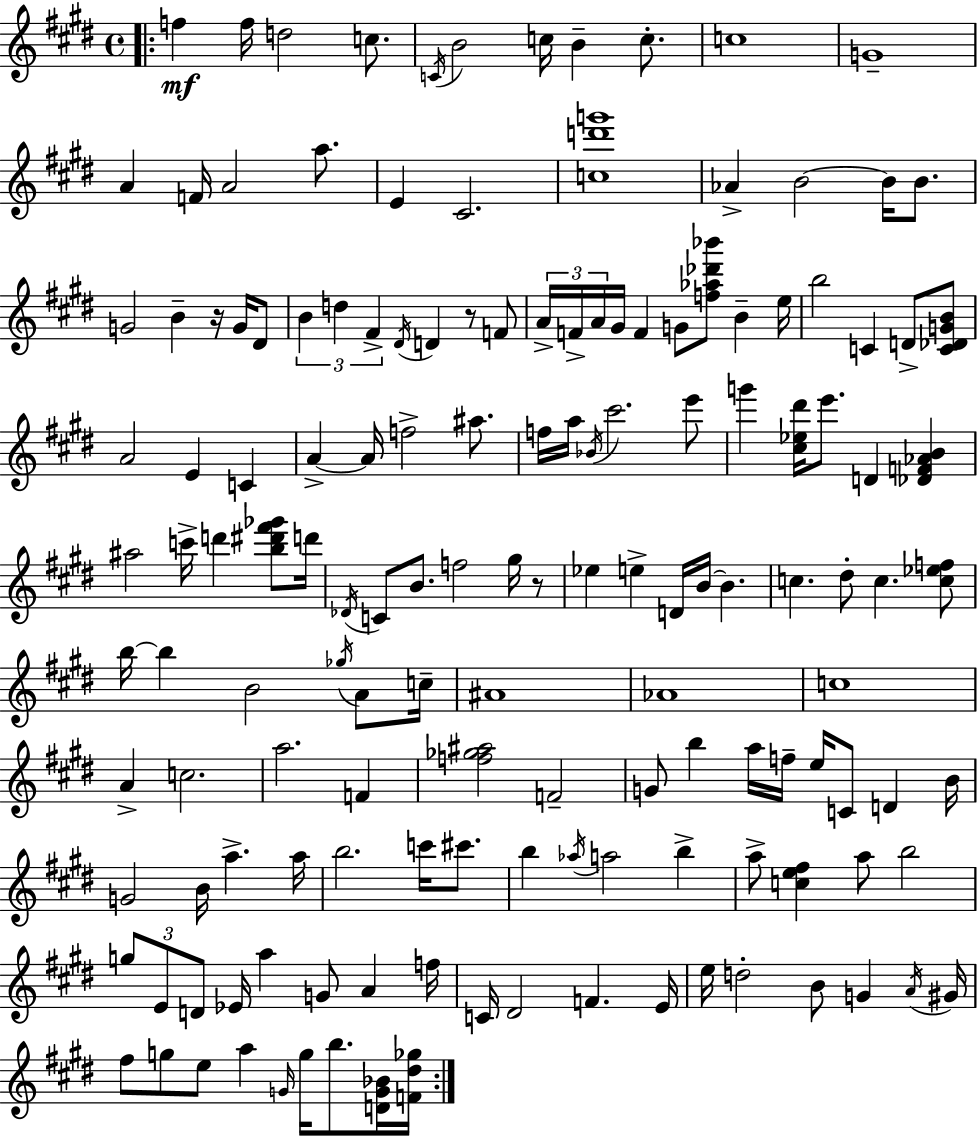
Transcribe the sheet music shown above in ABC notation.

X:1
T:
M:C
L:1/8
K:E
|: !mf!=f2 =f/2 =d4 =c3/2 | {/=C/2} B4 =c/2 !tenuto!B2 .=c3/2 | =c8 | !tenuto!=G8 |
A2 =F/2 A4 a3/2 | E2 C6 | [=c=d'=g']8 | !accent!_A2 B4- B/2 B3/2 |
=G4 !tenuto!B2 z/2 =G/2 D | (3B2 =d2 !accent!F2 {/^D/2} =D2 z =F | (3!accent!A/2 !accent!=F/2 A/2 G/2 =F2 =G [=f_a_d'_b'] !tenuto!=B2 e/2 | b4 =C2 !accent!=D [=C_D=GB] |
A4 E2 =C2 | !accent!A2- A/2 !accent!=f4 ^a3/2 | =f/2 a/2 {/_B/2} c'6 e' | =g'2 [c_ed']/2 =e'3/2 =D2 [_D=F_AB]2 |
^a4 !accent!=c'/2 =d'2 [b^d'f'_g'] =d'/2 | {/_D/2} =C B3/2 =f4 g/2 z | _e2 !accent!=e2 =D/2 B/2- B3 | =c3 .d =c3 [=c_e=f] |
b/2- b2 B4 {/_g/2} A !tenuto!=c/2 | ^A8 | _A8 | =c8 |
!accent!A2 =c6 | a6 =F2 | [=f_g^a]4 !tenuto!=F4 | =G b2 a/2 !tenuto!=f/2 e/2 =C =D2 B/2 |
=G4 B/2 !accent!a3 a/2 | b6 =c'/2 ^c'3/2 | b2 {/_a/2} =a4 !accent!b2 | !accent!a [=cef]2 a b4 |
(3=g E =D _E/2 a2 =G A2 =f/2 | =C/2 D4 =F3 E/2 | e/2 .=d4 B =G2 {/A/2} ^G/2 | f =g e a2 {=G/2} =g/2 b3/2 [=D=G_B]/2 [=F^d_g]/2 :|